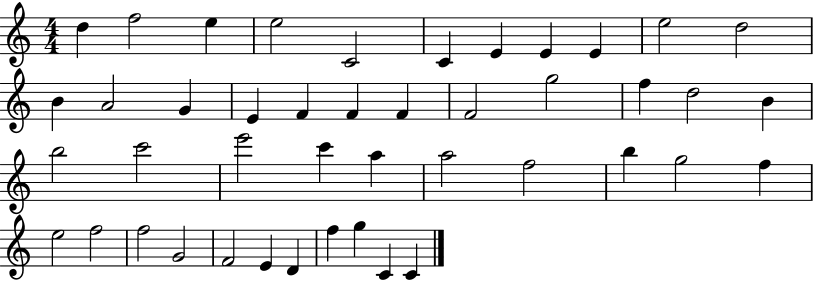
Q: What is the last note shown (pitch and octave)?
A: C4